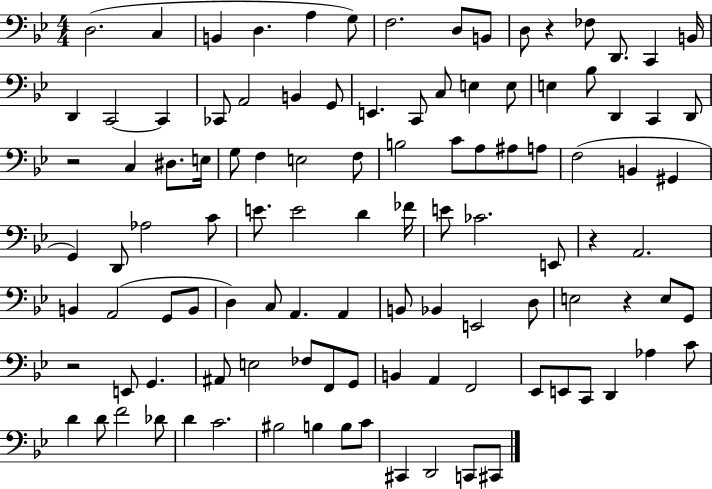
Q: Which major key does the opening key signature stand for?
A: Bb major